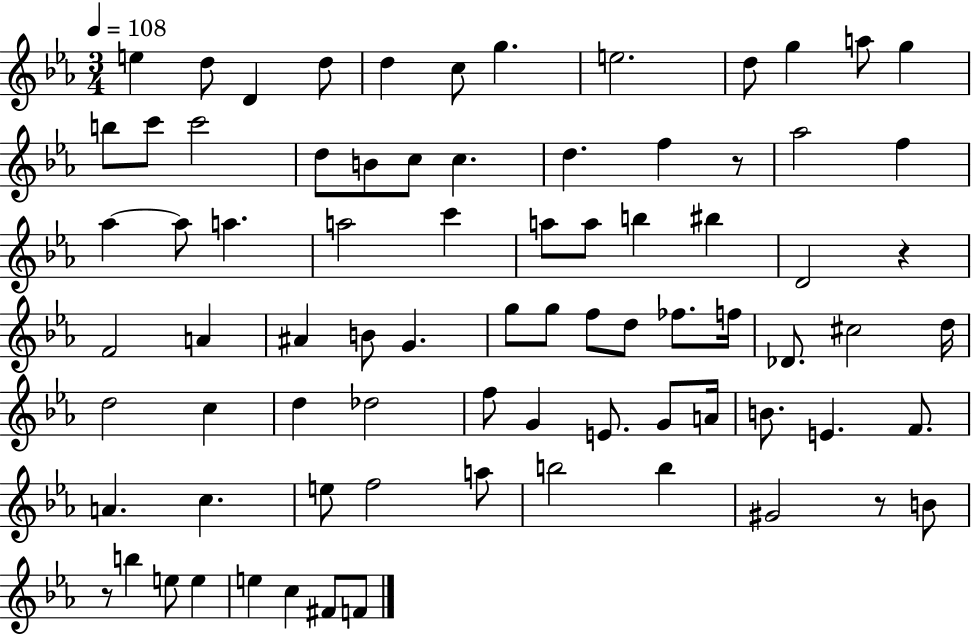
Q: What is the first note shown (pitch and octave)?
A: E5